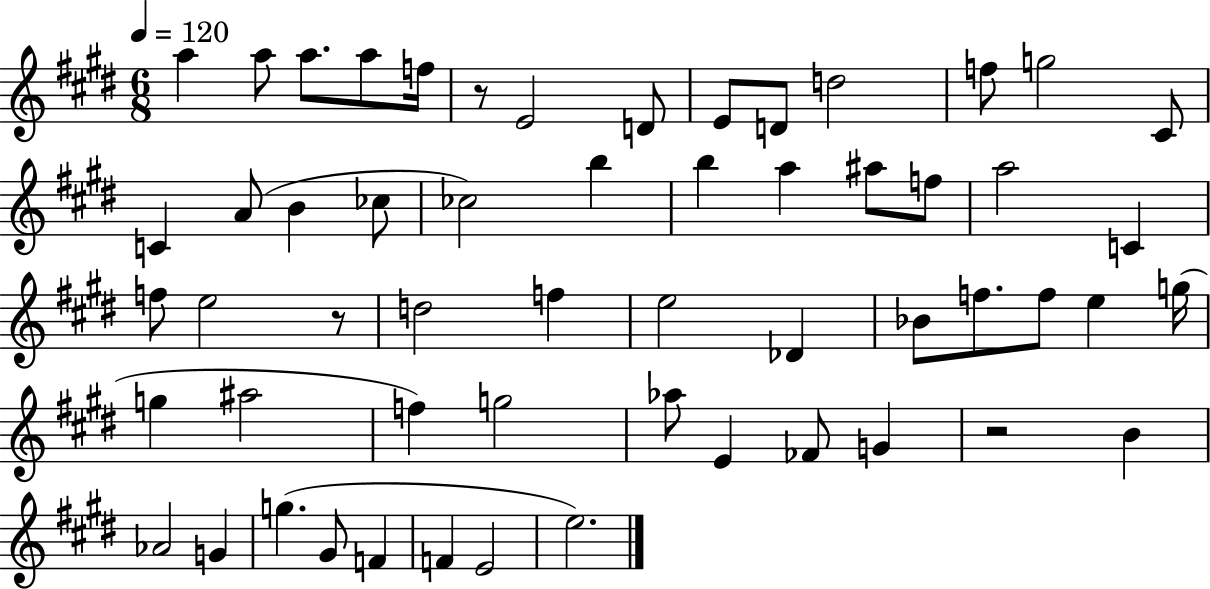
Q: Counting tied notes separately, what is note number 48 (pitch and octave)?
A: G5